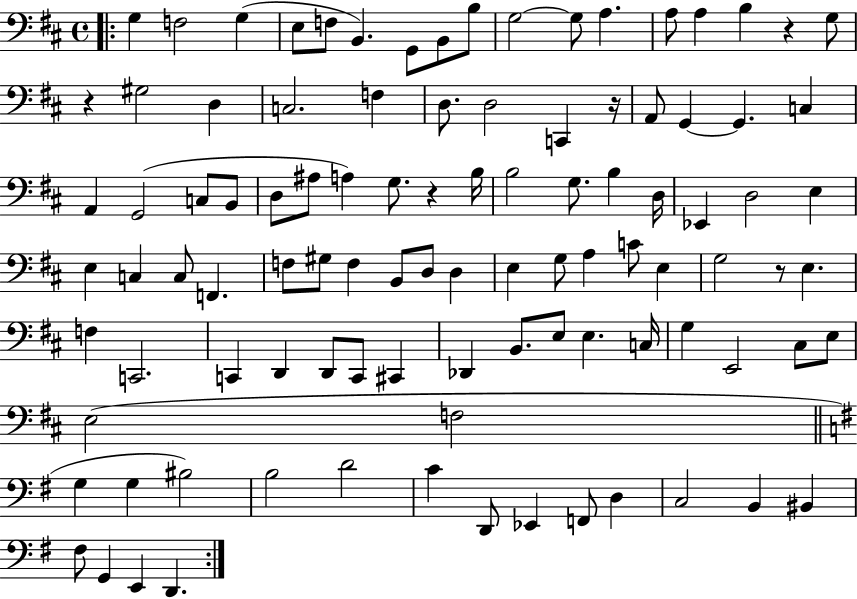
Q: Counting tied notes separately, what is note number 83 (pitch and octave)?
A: D4